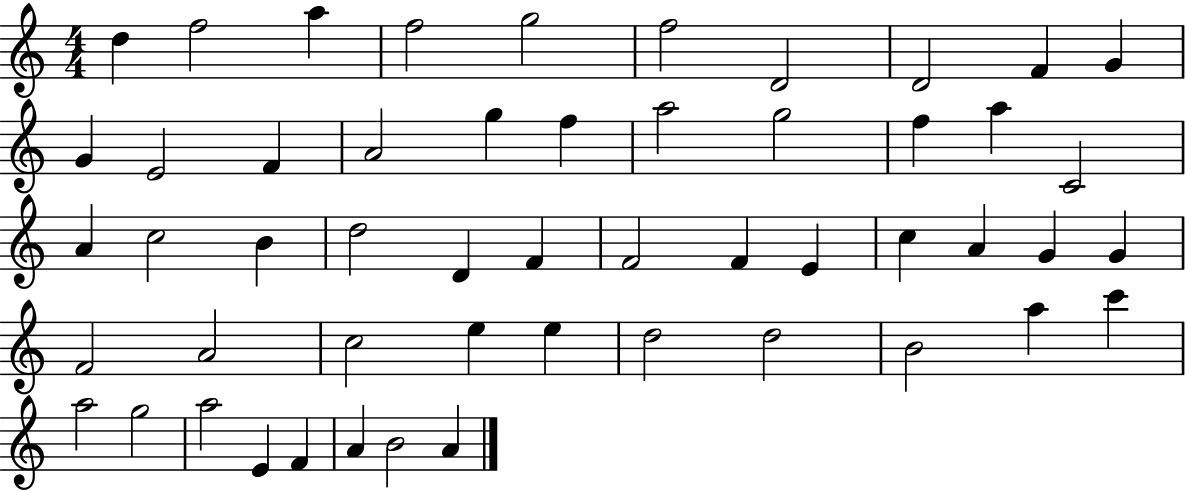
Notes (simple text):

D5/q F5/h A5/q F5/h G5/h F5/h D4/h D4/h F4/q G4/q G4/q E4/h F4/q A4/h G5/q F5/q A5/h G5/h F5/q A5/q C4/h A4/q C5/h B4/q D5/h D4/q F4/q F4/h F4/q E4/q C5/q A4/q G4/q G4/q F4/h A4/h C5/h E5/q E5/q D5/h D5/h B4/h A5/q C6/q A5/h G5/h A5/h E4/q F4/q A4/q B4/h A4/q